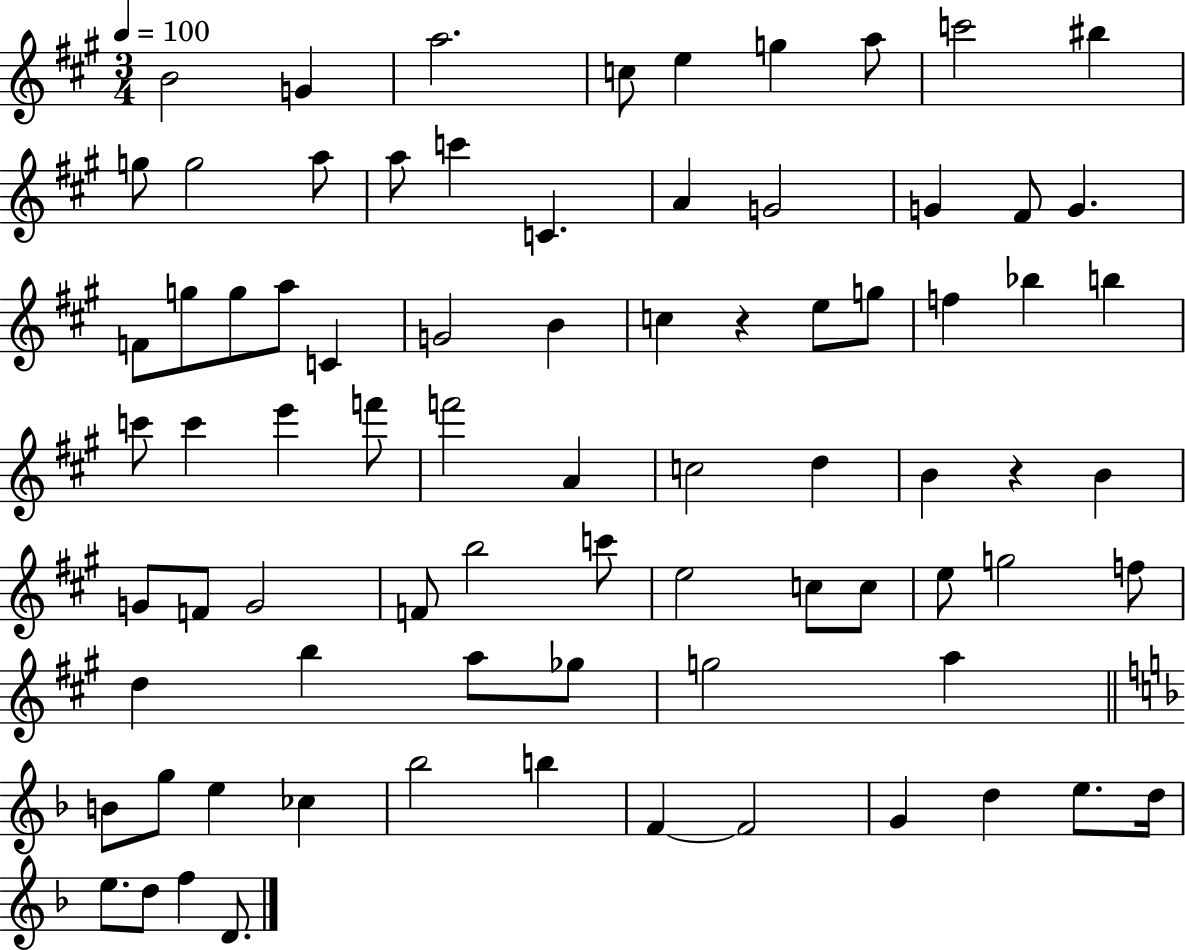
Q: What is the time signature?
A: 3/4